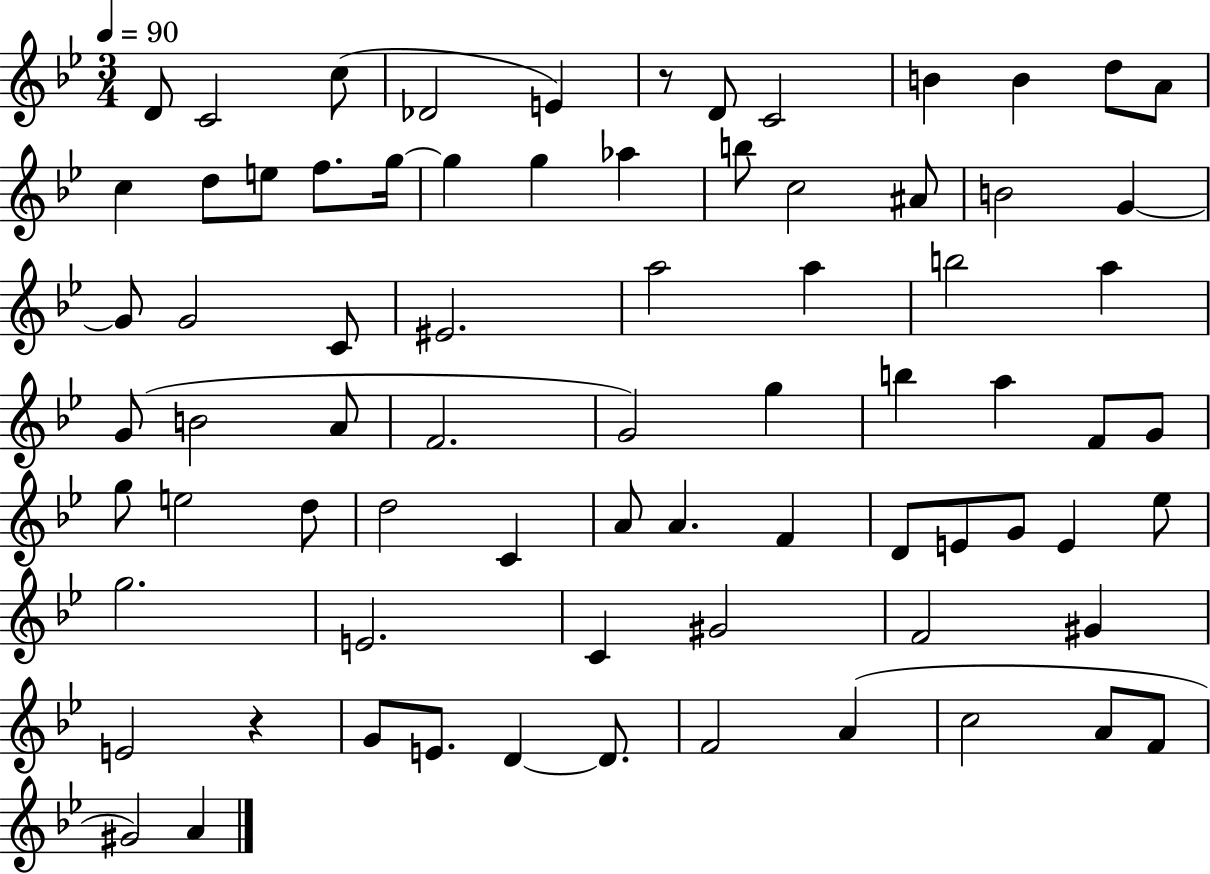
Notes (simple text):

D4/e C4/h C5/e Db4/h E4/q R/e D4/e C4/h B4/q B4/q D5/e A4/e C5/q D5/e E5/e F5/e. G5/s G5/q G5/q Ab5/q B5/e C5/h A#4/e B4/h G4/q G4/e G4/h C4/e E#4/h. A5/h A5/q B5/h A5/q G4/e B4/h A4/e F4/h. G4/h G5/q B5/q A5/q F4/e G4/e G5/e E5/h D5/e D5/h C4/q A4/e A4/q. F4/q D4/e E4/e G4/e E4/q Eb5/e G5/h. E4/h. C4/q G#4/h F4/h G#4/q E4/h R/q G4/e E4/e. D4/q D4/e. F4/h A4/q C5/h A4/e F4/e G#4/h A4/q